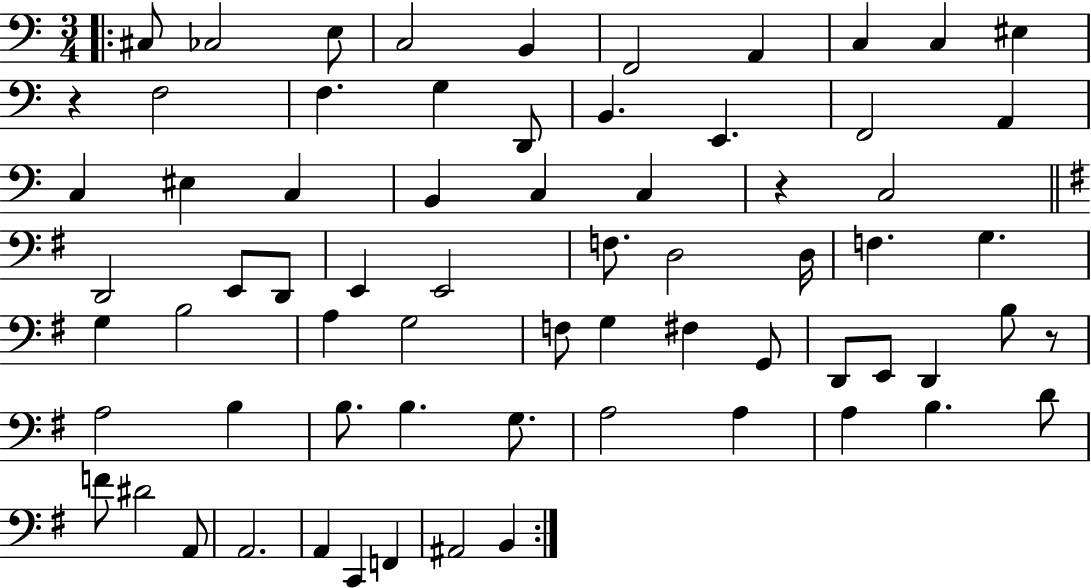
X:1
T:
M:3/4
L:1/8
K:C clef=bass
|: ^C, _C,4 E, | C,4 B,,2 | F,,4 A,,2 | C,2 C,2 ^E,2 |
z2 F,4 | F,3 G,2 D,, | B,,3 E,,3 | F,,4 A,,2 |
C,2 ^E,2 C,2 | B,,2 C,2 C,2 | z2 C,4 ||
K:G clef=bass
D,,4 E,, D,, | E,,2 E,,4 | =F,3/2 D,4 D,/2 | =F,3 G,3 |
G,2 B,4 | A,2 G,4 | =F, G,2 ^F,2 G,, | D,, E,, D,,2 B, z |
A,4 B,2 | B,3/2 B,3 G,3/2 | A,4 A,2 | A,2 B,3 D |
=F ^D4 A,, | A,,6 | A,,2 C,,2 =F,,2 | ^A,,4 B,,2 :|